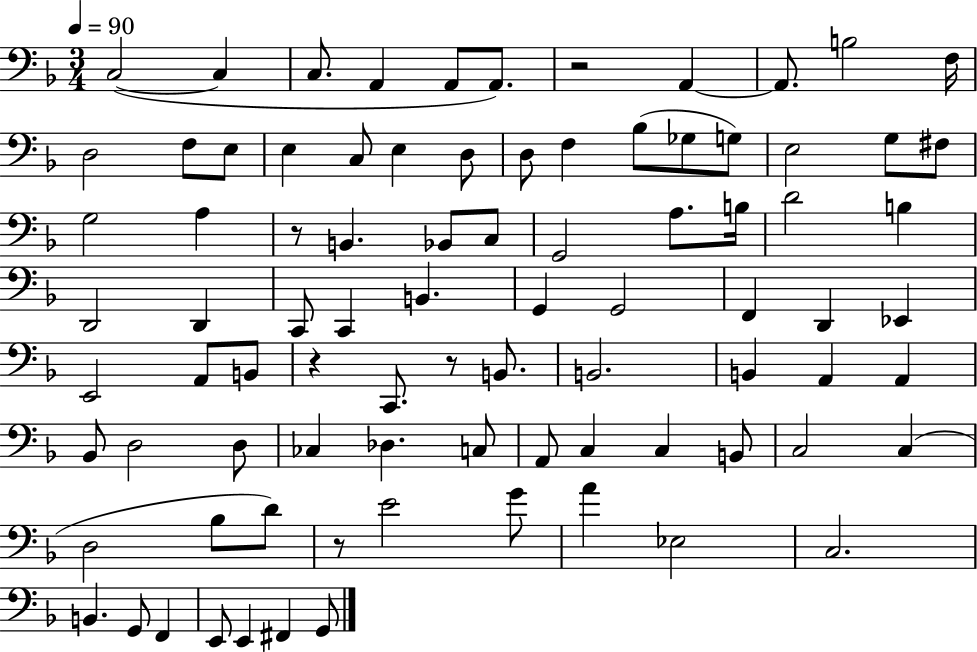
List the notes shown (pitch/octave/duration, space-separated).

C3/h C3/q C3/e. A2/q A2/e A2/e. R/h A2/q A2/e. B3/h F3/s D3/h F3/e E3/e E3/q C3/e E3/q D3/e D3/e F3/q Bb3/e Gb3/e G3/e E3/h G3/e F#3/e G3/h A3/q R/e B2/q. Bb2/e C3/e G2/h A3/e. B3/s D4/h B3/q D2/h D2/q C2/e C2/q B2/q. G2/q G2/h F2/q D2/q Eb2/q E2/h A2/e B2/e R/q C2/e. R/e B2/e. B2/h. B2/q A2/q A2/q Bb2/e D3/h D3/e Cb3/q Db3/q. C3/e A2/e C3/q C3/q B2/e C3/h C3/q D3/h Bb3/e D4/e R/e E4/h G4/e A4/q Eb3/h C3/h. B2/q. G2/e F2/q E2/e E2/q F#2/q G2/e